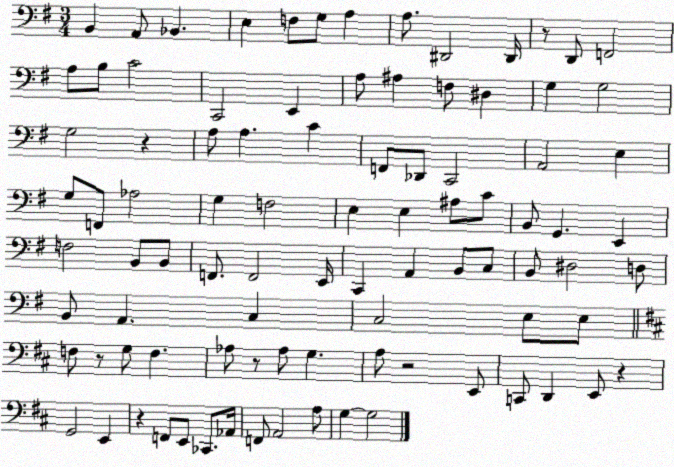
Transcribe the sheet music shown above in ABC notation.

X:1
T:
M:3/4
L:1/8
K:G clef=bass
B,,2 A,, _B,,3 | E,2 =F, G, A,2 | A,3/2 ^D,,4 ^D,,/2 | z D,, =F,,4 |
A, B, C4 | C,,4 E,,2 | A, ^A,2 =F, ^D,2 | G,2 G,4 |
G,4 z2 | A, A,3 C2 | =F,, _D,, C,,4 | A,,4 E,2 |
G, =F,, _A,4 | G,2 =F,4 | E,2 E,2 ^A, C | B,, G,,3 E,,2 |
=F,4 B,, B,, | =F,,3/2 =F,,4 E,,/2 | C,,2 A,,2 B,, C, | B,, ^D,4 =D, |
B,, A,,3 C,2 | C,4 E, E, ||
K:D clef=bass
=F, z G, =F,3 | _A, z _A, G,3 | A, z4 E,, | =C,, D,,2 E,, z2 |
G,,4 E,,2 | z2 =F,, E,, _C,,3/2 _A,,/2 | =F,, A,,4 A, | G,2- G,4 |]